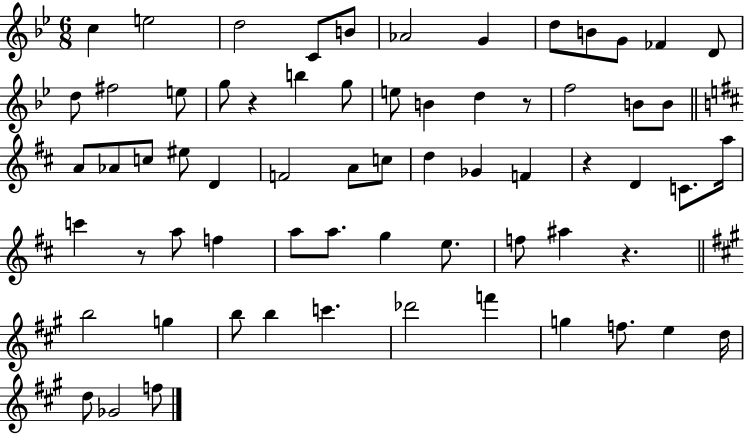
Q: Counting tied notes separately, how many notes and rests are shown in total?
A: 66